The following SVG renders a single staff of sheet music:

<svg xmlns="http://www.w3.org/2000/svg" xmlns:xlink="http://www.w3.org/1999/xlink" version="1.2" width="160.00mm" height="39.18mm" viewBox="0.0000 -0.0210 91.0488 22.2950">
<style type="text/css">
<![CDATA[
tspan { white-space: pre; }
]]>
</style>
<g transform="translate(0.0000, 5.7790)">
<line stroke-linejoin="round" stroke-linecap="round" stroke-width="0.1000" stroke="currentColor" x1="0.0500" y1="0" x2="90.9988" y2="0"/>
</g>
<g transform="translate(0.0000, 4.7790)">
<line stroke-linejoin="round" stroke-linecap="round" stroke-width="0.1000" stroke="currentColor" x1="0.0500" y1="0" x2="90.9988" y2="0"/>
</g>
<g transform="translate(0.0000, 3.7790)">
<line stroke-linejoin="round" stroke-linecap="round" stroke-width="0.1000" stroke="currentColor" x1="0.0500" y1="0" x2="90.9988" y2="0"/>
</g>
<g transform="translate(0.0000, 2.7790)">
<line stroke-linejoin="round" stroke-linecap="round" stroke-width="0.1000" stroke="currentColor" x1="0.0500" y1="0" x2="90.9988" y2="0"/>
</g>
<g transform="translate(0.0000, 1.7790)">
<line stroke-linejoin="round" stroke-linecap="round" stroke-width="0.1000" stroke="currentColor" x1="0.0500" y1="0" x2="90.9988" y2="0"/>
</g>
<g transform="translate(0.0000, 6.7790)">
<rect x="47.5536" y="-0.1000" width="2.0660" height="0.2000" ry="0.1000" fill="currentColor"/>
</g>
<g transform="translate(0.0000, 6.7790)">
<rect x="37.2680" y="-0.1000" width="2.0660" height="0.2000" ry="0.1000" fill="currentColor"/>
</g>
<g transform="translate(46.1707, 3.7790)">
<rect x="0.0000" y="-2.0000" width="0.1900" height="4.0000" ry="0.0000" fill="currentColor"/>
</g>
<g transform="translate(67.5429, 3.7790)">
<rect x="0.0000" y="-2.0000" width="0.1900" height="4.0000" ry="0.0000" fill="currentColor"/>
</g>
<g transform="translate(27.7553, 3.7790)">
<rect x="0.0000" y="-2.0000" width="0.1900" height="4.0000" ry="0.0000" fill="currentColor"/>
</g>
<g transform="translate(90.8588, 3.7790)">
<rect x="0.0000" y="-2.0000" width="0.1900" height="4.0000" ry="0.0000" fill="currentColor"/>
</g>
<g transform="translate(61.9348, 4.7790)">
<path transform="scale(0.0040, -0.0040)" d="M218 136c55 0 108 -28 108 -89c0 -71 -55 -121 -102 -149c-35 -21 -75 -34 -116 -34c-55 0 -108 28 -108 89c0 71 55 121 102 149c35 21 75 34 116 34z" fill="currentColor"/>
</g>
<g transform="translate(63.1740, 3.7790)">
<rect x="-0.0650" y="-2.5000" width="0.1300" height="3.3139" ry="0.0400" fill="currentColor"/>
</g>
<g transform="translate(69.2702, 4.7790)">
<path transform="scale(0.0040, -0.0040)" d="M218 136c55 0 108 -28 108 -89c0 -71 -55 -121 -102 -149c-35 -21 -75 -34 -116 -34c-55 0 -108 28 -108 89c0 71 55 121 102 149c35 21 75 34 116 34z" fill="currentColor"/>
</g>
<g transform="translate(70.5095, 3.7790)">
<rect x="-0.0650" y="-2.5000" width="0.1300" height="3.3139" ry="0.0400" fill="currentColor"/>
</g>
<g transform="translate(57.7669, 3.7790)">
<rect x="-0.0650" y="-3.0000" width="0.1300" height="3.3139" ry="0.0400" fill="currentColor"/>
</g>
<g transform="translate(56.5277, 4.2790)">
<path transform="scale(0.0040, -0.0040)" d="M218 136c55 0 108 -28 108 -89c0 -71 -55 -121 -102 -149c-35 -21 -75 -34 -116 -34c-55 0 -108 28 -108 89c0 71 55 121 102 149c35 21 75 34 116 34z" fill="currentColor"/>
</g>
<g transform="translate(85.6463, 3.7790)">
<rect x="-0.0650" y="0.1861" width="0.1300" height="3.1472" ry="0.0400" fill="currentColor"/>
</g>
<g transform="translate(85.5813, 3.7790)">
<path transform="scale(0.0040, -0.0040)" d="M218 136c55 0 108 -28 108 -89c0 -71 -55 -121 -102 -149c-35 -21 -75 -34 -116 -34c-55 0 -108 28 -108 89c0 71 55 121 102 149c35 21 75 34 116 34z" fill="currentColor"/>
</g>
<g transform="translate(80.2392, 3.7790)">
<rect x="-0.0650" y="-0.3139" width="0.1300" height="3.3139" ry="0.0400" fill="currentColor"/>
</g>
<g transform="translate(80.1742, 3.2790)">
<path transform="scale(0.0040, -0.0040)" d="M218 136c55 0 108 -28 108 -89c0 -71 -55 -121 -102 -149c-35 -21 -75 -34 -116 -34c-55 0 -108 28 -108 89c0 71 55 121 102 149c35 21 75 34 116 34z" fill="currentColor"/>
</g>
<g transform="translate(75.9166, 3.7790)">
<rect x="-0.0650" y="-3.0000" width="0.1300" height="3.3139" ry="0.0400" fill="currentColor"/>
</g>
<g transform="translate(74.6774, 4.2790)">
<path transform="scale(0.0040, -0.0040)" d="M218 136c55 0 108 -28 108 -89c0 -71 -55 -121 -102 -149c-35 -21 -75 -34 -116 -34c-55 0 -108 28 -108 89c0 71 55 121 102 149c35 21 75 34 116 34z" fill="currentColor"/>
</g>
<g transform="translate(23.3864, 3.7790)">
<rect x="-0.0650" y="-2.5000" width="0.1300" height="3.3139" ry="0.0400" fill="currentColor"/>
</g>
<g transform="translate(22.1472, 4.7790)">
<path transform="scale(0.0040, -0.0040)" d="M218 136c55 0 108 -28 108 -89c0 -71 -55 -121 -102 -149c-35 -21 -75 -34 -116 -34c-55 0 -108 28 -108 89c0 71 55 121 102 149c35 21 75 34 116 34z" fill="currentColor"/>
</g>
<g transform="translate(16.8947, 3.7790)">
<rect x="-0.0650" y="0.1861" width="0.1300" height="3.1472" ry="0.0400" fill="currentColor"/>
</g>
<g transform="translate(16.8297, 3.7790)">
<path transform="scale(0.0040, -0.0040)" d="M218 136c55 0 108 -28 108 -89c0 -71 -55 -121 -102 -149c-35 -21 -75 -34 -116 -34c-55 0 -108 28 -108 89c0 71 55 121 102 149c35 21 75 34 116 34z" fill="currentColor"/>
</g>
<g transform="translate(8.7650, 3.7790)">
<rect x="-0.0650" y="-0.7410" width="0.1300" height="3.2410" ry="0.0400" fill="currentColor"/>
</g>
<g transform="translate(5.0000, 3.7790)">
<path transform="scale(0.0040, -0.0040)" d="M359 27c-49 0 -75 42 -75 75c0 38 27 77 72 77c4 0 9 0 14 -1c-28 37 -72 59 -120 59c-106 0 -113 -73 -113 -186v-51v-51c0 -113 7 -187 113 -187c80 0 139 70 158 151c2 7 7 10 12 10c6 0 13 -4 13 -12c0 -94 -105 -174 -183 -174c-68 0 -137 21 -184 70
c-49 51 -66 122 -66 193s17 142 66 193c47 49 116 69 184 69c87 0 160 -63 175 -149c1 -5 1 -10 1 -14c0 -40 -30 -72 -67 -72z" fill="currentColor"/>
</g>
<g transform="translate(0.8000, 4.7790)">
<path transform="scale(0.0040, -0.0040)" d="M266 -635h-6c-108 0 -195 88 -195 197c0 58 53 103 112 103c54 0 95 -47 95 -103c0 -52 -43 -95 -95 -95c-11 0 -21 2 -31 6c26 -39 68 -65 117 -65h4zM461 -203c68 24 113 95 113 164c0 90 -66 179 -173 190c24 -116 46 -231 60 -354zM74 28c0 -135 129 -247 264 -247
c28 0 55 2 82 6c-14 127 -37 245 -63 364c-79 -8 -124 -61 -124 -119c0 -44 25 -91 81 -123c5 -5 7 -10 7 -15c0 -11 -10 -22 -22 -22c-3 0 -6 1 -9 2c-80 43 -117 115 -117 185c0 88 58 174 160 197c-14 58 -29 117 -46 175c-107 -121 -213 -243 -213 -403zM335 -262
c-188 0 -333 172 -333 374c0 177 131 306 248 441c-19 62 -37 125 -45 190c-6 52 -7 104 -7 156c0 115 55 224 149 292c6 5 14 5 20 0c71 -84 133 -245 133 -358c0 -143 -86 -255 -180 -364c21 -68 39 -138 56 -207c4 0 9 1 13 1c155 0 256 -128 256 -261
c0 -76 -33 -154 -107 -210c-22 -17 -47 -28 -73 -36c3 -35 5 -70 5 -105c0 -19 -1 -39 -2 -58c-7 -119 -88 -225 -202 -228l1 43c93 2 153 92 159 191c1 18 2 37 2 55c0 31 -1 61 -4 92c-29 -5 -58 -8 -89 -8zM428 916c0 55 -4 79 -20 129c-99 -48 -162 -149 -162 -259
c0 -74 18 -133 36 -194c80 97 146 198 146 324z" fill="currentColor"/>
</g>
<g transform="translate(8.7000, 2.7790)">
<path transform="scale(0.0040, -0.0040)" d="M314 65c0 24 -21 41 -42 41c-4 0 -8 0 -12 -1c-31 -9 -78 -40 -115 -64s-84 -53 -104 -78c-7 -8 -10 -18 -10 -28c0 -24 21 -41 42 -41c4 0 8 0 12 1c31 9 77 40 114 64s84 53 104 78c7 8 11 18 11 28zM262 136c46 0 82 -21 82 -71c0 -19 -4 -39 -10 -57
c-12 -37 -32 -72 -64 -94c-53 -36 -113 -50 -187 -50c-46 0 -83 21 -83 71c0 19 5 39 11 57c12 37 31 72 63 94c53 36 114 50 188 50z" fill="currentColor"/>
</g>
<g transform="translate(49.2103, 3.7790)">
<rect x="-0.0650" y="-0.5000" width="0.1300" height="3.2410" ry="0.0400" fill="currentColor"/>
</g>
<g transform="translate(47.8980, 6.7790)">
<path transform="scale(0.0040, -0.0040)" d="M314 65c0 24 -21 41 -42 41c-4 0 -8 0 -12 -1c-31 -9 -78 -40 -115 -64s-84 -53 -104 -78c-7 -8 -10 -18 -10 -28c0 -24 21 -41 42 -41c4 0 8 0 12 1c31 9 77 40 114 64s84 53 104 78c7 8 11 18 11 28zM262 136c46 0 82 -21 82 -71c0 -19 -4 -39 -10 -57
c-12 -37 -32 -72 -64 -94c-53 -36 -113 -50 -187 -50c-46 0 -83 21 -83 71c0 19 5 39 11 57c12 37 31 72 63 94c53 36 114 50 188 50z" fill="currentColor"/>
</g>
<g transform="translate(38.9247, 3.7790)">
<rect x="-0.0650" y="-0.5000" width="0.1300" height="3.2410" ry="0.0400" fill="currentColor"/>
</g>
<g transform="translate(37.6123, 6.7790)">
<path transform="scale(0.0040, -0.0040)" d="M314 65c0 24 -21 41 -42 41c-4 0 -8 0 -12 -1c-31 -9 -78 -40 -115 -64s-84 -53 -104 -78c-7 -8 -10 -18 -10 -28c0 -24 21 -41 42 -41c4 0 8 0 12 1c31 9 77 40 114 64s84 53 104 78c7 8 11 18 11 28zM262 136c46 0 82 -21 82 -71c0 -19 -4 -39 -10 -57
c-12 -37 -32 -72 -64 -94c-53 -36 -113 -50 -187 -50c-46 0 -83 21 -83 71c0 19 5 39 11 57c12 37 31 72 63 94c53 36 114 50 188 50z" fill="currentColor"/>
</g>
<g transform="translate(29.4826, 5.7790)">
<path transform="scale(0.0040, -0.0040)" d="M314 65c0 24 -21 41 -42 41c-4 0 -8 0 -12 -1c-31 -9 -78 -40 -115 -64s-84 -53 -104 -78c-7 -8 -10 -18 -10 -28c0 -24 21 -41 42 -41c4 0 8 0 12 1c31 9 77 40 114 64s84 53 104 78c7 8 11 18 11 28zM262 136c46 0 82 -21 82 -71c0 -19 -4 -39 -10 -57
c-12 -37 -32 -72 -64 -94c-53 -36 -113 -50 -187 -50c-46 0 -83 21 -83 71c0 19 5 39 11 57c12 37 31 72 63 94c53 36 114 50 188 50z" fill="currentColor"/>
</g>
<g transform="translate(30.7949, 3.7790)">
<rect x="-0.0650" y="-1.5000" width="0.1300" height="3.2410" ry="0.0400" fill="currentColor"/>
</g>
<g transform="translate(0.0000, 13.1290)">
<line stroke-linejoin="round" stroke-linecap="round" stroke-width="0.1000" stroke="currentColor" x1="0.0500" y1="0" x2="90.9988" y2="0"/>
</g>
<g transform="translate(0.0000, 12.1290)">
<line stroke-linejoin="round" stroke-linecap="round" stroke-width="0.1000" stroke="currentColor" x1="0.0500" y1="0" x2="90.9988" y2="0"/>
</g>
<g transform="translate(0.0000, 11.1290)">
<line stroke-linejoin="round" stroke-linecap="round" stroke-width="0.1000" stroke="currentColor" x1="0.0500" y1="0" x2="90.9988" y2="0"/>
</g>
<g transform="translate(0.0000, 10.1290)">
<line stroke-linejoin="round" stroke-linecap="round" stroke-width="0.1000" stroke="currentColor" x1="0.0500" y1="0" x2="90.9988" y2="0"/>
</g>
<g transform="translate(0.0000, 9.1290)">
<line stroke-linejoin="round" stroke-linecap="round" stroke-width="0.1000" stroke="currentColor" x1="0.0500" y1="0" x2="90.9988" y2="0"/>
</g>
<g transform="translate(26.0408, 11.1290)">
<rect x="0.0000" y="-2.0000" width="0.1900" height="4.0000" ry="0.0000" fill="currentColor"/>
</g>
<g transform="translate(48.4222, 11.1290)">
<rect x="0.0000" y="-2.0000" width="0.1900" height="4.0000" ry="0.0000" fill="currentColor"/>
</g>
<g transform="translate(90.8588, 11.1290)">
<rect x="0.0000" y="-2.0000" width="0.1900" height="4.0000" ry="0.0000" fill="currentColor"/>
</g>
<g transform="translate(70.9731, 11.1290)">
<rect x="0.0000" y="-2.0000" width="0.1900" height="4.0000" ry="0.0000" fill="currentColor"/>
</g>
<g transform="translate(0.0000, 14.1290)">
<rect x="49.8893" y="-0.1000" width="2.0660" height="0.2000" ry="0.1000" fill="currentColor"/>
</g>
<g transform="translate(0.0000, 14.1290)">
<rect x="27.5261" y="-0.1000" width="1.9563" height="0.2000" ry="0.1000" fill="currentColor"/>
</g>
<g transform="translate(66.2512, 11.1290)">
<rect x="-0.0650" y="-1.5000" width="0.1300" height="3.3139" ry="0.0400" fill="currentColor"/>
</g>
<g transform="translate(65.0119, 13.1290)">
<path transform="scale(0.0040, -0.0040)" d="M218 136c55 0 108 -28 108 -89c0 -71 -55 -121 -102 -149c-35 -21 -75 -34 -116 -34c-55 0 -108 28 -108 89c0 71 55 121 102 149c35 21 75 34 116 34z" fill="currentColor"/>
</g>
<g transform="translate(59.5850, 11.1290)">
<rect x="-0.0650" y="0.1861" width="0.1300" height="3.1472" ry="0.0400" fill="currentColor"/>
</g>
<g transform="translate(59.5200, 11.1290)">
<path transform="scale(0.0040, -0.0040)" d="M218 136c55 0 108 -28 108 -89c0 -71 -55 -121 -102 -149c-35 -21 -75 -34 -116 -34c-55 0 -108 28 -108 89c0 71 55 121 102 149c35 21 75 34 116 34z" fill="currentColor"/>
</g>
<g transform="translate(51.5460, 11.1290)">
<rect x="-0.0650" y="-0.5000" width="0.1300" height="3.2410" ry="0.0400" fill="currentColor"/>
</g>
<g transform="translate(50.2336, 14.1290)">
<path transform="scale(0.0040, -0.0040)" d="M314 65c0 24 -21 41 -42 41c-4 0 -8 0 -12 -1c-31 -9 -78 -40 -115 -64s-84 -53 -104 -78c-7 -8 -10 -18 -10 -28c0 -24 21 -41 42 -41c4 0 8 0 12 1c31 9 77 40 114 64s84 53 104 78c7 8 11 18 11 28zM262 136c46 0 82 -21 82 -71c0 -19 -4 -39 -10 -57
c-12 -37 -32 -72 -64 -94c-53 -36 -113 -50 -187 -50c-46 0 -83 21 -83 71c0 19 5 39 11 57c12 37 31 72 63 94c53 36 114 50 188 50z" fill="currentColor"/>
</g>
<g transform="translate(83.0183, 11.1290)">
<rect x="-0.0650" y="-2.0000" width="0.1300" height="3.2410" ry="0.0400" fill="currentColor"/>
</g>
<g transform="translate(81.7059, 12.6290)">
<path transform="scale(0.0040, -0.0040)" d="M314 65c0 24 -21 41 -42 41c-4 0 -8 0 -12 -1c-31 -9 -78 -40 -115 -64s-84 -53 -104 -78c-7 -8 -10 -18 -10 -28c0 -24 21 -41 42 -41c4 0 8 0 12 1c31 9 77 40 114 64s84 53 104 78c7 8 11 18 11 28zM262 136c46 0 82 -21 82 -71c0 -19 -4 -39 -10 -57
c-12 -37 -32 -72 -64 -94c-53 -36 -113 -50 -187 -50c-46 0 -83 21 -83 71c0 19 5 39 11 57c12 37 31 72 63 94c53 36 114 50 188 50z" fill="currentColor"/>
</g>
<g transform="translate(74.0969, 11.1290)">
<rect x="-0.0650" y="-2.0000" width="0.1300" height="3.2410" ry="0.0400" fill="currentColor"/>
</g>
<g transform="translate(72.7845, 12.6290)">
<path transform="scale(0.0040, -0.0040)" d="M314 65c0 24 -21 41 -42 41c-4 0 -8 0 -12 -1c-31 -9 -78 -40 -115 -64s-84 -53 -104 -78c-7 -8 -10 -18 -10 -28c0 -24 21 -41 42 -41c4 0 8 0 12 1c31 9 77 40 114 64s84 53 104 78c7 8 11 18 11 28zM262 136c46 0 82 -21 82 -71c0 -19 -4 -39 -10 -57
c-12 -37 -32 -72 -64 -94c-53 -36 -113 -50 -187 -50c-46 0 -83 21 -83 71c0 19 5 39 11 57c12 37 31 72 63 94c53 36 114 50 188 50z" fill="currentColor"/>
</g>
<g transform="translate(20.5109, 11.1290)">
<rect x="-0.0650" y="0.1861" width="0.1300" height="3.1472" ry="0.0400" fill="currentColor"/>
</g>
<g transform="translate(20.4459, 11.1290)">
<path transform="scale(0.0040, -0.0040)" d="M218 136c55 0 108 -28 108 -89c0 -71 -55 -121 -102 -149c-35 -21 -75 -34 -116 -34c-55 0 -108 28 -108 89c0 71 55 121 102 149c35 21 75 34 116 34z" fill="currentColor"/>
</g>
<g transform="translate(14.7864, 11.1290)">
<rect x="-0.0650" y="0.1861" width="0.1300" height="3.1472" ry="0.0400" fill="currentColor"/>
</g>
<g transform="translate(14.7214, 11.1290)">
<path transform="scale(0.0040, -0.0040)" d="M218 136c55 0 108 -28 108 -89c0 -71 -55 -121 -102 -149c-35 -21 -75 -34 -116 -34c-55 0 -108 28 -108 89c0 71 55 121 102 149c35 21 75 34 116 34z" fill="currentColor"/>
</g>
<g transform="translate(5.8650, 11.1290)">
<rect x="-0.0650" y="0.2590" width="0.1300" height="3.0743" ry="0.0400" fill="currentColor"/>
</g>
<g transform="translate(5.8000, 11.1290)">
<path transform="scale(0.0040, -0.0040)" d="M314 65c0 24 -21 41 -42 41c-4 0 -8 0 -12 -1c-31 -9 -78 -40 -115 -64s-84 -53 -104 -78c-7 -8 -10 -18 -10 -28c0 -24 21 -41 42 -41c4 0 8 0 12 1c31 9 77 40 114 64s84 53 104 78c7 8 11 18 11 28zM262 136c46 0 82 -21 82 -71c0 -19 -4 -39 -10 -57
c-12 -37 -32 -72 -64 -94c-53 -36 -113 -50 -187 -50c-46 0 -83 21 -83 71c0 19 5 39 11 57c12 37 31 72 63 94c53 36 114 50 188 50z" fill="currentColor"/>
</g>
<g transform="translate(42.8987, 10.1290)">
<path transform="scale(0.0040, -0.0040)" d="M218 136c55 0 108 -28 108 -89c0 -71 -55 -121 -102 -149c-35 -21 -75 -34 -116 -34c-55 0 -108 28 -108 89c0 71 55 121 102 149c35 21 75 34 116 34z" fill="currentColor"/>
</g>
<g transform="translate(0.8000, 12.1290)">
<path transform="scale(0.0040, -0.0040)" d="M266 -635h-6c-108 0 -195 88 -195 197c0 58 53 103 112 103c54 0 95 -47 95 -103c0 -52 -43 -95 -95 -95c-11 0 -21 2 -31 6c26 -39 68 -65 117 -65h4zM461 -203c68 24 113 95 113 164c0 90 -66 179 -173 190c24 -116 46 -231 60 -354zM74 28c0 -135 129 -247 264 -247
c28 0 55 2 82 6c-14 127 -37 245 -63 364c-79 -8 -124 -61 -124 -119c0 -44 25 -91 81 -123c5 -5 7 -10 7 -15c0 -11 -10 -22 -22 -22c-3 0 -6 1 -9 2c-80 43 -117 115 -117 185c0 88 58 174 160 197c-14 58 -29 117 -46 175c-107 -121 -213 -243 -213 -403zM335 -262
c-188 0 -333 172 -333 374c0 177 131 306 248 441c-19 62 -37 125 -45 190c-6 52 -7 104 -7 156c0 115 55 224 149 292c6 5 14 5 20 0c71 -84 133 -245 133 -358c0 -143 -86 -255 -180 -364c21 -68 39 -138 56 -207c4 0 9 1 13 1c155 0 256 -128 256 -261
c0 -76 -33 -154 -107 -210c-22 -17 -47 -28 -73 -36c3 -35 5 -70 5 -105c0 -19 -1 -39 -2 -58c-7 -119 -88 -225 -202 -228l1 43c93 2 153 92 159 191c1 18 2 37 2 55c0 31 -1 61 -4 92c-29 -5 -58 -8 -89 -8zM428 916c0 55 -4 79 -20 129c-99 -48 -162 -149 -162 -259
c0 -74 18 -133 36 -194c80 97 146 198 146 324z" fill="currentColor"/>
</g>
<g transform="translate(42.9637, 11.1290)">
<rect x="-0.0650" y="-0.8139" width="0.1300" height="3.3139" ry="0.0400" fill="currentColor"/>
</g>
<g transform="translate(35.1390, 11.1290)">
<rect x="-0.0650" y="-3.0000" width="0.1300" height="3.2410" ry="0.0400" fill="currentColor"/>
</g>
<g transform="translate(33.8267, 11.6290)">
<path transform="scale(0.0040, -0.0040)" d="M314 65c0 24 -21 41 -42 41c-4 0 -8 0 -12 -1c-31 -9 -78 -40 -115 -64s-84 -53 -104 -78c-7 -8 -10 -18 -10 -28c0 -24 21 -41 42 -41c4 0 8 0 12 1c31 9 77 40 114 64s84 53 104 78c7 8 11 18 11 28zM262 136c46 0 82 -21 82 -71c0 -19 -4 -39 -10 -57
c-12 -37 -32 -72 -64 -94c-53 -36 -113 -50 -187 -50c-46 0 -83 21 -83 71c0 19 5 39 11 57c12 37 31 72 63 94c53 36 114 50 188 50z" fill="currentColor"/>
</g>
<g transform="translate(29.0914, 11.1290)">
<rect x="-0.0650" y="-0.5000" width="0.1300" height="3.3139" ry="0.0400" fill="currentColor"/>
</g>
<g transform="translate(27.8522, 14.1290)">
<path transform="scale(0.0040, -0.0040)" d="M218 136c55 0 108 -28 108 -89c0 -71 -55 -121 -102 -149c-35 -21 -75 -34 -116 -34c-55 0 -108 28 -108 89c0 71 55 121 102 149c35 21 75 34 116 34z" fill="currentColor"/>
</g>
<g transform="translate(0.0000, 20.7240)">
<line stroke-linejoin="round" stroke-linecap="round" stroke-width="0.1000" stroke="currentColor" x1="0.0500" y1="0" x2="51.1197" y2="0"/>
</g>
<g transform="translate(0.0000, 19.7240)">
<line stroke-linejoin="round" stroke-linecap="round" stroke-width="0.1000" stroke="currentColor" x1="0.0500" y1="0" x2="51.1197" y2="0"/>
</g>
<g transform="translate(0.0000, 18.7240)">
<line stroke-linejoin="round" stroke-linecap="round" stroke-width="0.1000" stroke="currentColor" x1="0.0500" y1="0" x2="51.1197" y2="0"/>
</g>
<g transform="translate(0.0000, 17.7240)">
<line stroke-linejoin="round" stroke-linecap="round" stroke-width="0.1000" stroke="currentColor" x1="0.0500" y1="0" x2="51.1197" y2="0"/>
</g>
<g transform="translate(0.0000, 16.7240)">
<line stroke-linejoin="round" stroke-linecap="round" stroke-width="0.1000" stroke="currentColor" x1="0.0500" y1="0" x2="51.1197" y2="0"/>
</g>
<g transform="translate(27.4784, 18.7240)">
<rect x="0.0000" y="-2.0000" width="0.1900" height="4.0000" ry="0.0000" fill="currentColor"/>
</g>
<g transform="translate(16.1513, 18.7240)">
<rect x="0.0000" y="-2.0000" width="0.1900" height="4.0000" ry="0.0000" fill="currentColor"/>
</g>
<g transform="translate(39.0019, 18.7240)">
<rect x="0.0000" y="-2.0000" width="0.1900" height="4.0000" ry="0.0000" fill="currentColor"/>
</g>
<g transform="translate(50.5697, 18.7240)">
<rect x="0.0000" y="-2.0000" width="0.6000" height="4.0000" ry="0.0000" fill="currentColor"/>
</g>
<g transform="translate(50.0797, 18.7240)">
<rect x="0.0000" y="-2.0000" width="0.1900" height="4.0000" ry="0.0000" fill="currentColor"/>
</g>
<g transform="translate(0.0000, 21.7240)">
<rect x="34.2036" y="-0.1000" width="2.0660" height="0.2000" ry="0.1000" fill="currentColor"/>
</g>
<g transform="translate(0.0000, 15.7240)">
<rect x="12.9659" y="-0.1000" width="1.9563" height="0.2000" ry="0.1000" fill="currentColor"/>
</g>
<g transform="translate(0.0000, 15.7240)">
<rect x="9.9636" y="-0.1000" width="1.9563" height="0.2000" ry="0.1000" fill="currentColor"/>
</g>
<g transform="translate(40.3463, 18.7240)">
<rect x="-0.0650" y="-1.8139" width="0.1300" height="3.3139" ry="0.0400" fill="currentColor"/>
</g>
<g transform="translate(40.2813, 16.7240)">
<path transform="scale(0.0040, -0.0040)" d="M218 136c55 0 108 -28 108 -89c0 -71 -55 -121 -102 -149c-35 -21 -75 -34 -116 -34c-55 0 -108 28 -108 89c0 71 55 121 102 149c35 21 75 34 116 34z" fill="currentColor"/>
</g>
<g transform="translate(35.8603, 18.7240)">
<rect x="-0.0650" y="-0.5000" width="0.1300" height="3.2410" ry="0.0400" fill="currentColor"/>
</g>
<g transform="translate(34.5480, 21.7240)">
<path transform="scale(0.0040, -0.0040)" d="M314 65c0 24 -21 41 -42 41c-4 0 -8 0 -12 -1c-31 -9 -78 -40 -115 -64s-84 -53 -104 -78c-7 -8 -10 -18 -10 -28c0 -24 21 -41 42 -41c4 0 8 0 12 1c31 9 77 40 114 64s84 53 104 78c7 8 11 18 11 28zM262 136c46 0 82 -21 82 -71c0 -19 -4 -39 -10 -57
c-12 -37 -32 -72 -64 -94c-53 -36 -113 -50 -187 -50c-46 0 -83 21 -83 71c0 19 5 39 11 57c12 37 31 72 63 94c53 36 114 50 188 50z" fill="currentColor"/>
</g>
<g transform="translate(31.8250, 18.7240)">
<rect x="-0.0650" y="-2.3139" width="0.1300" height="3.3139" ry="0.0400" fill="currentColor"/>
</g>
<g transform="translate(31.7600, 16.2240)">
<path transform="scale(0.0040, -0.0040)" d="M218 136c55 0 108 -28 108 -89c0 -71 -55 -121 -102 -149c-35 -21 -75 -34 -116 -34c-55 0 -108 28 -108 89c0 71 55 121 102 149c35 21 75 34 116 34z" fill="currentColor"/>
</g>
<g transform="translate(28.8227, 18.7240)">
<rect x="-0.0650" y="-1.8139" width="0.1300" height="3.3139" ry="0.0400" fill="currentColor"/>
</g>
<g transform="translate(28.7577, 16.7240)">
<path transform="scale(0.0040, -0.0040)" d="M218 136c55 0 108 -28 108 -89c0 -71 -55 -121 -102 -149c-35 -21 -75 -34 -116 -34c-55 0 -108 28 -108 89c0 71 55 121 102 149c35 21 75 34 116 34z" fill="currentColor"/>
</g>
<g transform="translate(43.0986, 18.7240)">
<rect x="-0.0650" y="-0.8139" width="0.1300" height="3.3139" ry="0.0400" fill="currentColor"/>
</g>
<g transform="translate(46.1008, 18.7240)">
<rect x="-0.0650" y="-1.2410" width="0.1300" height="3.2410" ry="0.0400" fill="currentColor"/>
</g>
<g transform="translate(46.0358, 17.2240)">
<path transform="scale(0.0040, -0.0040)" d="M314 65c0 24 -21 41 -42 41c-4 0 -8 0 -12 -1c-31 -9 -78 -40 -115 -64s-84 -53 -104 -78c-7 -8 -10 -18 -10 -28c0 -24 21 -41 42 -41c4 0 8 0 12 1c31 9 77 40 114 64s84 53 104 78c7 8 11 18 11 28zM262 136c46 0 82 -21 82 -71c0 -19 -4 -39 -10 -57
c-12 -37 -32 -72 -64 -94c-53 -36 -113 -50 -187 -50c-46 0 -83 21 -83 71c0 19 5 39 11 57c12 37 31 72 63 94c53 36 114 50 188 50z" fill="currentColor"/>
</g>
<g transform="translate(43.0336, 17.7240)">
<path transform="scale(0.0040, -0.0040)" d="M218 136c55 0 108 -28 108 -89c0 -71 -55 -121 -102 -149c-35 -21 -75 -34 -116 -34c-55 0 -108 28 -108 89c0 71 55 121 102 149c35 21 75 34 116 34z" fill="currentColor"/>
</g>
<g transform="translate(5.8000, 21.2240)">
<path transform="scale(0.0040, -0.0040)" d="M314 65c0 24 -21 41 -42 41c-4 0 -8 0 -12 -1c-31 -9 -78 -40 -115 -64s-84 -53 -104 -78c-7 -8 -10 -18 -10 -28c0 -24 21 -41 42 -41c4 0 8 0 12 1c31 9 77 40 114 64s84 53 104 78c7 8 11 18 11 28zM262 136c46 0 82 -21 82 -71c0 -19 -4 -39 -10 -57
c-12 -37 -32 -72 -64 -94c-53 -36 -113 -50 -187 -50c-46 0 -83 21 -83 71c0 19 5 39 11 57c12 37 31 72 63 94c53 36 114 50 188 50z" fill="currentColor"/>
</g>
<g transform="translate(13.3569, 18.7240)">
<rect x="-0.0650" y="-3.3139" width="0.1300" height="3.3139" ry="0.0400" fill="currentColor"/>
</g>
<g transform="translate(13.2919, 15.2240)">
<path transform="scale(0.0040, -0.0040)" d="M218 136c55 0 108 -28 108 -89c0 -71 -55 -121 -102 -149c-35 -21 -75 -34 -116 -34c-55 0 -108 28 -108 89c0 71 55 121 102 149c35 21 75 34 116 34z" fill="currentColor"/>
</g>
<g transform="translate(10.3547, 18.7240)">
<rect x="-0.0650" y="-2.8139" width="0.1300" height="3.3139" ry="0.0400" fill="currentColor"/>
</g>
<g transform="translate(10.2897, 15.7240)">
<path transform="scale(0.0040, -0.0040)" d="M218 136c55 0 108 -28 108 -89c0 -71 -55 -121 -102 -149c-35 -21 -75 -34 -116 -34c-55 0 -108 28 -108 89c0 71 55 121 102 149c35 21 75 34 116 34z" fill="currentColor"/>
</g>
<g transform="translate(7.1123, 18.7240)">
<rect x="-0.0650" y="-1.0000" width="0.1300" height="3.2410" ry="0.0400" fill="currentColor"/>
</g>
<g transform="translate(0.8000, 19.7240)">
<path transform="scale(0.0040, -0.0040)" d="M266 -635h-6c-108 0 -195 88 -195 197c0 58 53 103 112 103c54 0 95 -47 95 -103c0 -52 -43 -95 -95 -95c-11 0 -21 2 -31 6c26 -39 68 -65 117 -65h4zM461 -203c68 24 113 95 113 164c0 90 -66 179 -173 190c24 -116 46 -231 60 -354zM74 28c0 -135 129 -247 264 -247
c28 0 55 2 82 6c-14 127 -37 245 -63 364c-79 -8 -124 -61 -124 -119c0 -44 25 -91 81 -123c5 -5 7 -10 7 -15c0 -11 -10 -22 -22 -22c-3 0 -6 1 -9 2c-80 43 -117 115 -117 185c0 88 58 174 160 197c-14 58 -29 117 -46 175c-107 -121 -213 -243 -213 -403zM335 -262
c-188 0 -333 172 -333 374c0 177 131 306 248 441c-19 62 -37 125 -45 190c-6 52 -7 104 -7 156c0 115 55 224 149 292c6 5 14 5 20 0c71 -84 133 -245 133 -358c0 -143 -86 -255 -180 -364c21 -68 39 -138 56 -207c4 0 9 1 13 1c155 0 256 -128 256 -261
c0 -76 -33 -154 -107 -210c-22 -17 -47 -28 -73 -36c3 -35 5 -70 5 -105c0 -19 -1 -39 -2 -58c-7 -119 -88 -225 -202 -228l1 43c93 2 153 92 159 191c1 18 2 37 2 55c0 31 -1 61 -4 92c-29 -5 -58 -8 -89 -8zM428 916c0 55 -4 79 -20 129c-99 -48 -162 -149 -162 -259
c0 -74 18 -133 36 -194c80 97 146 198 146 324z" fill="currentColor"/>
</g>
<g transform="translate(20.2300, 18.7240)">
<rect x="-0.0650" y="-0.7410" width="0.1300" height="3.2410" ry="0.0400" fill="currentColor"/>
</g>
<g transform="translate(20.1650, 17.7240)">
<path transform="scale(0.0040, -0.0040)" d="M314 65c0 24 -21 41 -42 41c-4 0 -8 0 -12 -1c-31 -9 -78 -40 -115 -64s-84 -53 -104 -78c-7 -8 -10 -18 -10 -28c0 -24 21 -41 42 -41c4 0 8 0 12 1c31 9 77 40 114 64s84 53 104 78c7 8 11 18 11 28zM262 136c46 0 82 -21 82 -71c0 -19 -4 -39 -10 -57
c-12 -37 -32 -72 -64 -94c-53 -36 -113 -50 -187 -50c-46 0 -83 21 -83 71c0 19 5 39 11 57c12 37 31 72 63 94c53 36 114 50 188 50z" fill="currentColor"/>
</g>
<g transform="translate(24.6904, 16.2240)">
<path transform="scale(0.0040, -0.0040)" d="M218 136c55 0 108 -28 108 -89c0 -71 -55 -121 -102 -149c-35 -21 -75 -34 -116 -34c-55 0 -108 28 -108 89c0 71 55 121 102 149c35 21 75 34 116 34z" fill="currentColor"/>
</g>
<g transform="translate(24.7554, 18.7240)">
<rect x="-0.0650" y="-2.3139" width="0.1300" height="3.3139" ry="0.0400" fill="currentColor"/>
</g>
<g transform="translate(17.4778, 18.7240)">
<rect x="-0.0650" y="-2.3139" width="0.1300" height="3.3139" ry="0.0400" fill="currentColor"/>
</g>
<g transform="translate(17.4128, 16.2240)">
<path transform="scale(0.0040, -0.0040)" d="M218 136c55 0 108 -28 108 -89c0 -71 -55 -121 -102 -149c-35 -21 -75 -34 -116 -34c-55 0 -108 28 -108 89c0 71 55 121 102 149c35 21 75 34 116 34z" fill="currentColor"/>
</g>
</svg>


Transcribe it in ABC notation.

X:1
T:
M:C
L:1/8
K:C
d4 B2 G2 | E4 C4 | C4 A2 G2 | G2 A2 c2 B2 |
B4 B2 B2 | C2 A4 d2 | C4 B2 E2 | F4 F4 |
D4 a2 b2 | g2 d4 g2 | f2 g2 C4 | f2 d2 e4 |]